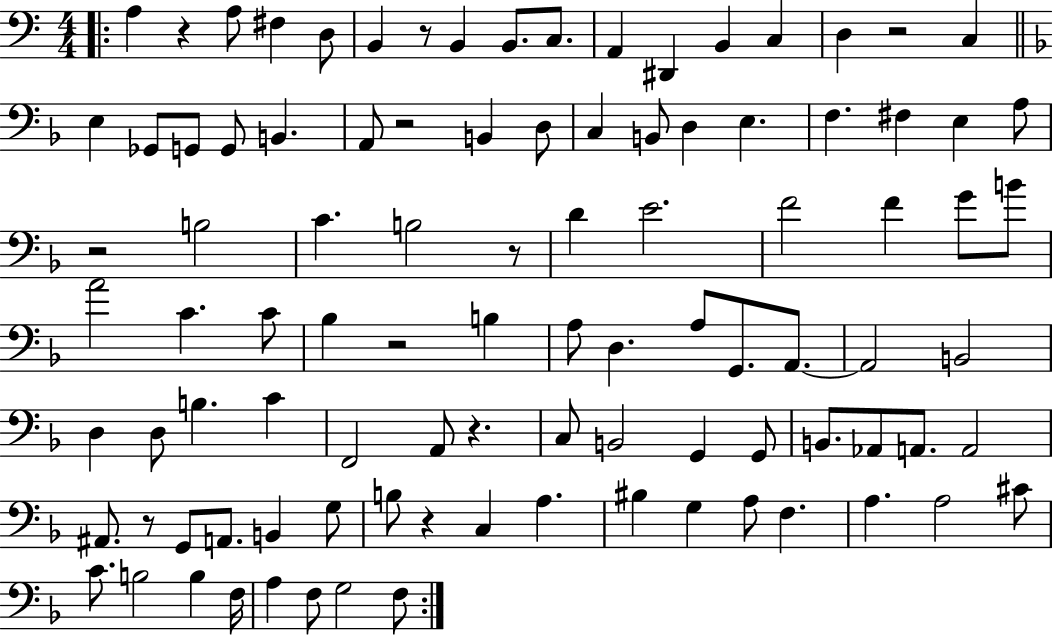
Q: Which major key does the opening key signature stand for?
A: C major